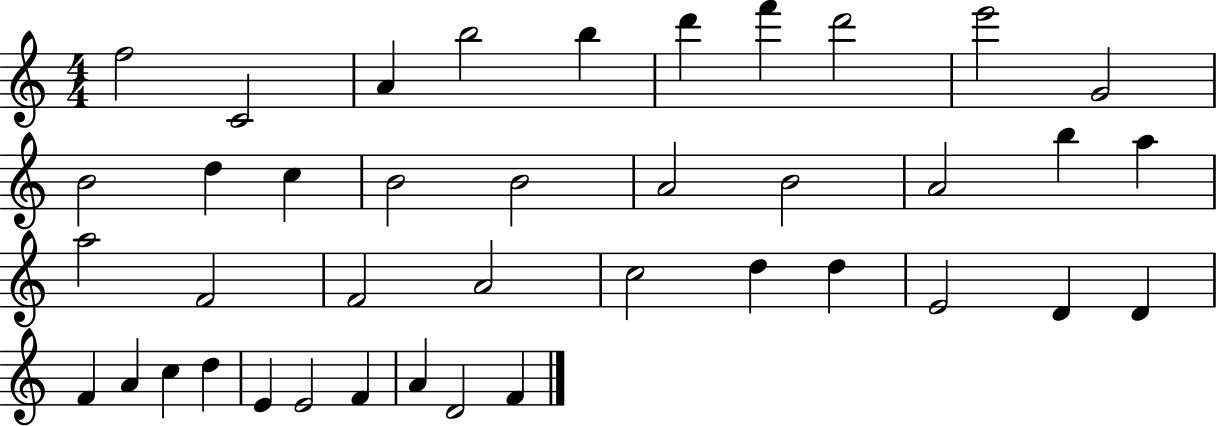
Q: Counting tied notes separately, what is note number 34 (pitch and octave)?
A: D5